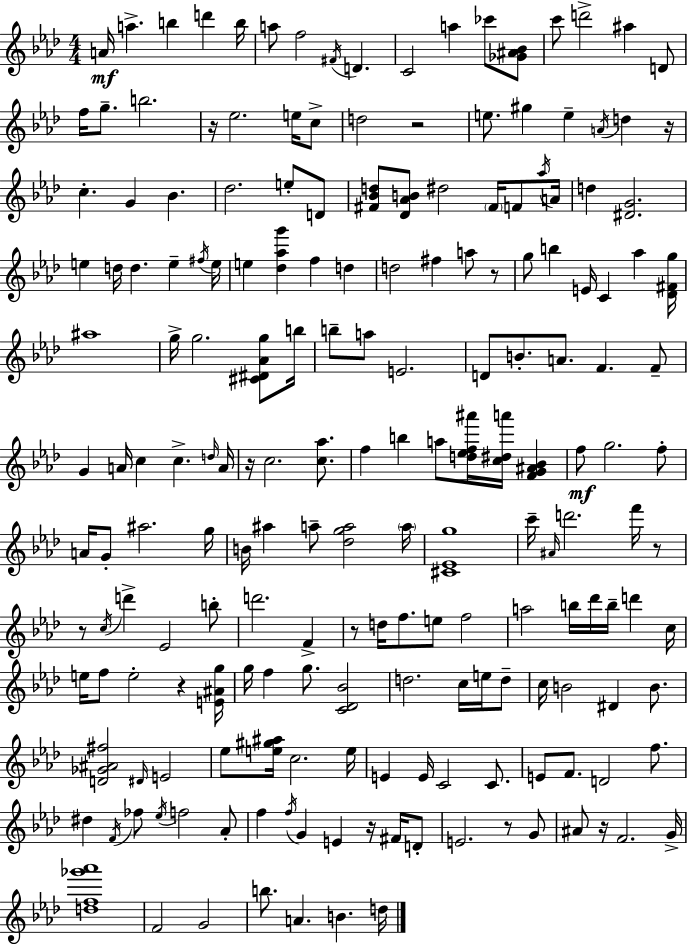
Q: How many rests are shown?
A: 12